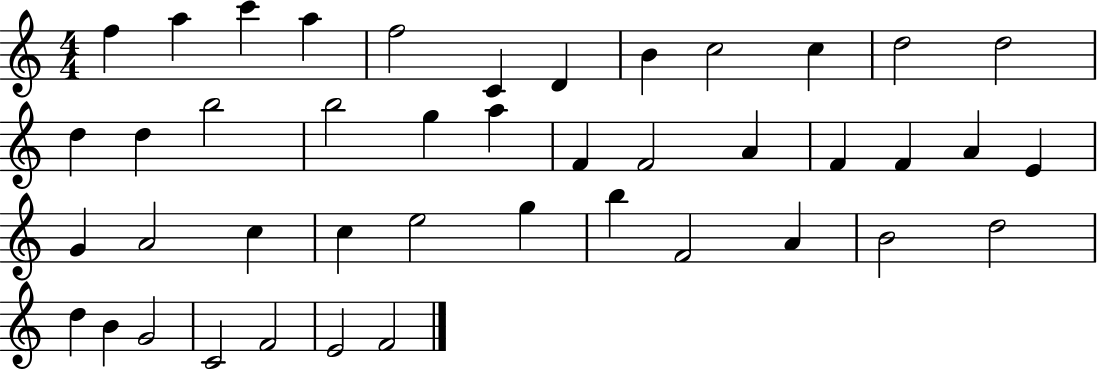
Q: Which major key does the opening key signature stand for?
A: C major